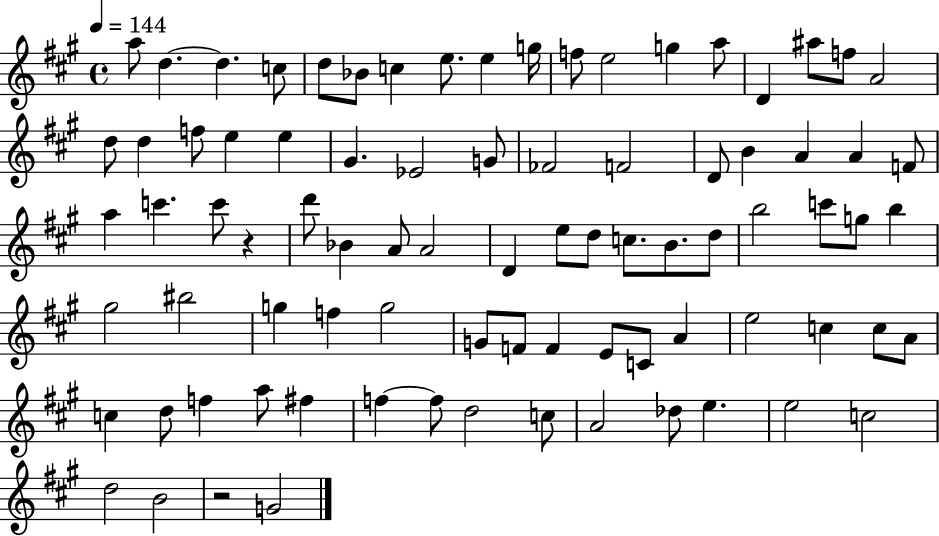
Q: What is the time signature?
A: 4/4